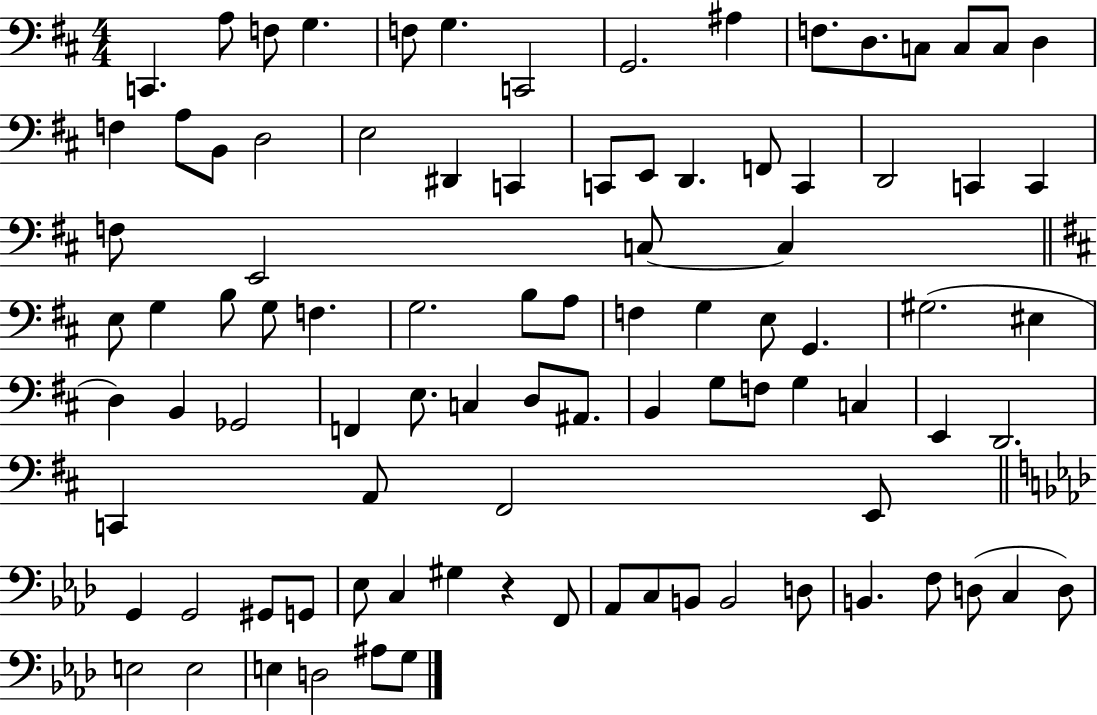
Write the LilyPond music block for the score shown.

{
  \clef bass
  \numericTimeSignature
  \time 4/4
  \key d \major
  c,4. a8 f8 g4. | f8 g4. c,2 | g,2. ais4 | f8. d8. c8 c8 c8 d4 | \break f4 a8 b,8 d2 | e2 dis,4 c,4 | c,8 e,8 d,4. f,8 c,4 | d,2 c,4 c,4 | \break f8 e,2 c8~ c4 | \bar "||" \break \key b \minor e8 g4 b8 g8 f4. | g2. b8 a8 | f4 g4 e8 g,4. | gis2.( eis4 | \break d4) b,4 ges,2 | f,4 e8. c4 d8 ais,8. | b,4 g8 f8 g4 c4 | e,4 d,2. | \break c,4 a,8 fis,2 e,8 | \bar "||" \break \key aes \major g,4 g,2 gis,8 g,8 | ees8 c4 gis4 r4 f,8 | aes,8 c8 b,8 b,2 d8 | b,4. f8 d8( c4 d8) | \break e2 e2 | e4 d2 ais8 g8 | \bar "|."
}